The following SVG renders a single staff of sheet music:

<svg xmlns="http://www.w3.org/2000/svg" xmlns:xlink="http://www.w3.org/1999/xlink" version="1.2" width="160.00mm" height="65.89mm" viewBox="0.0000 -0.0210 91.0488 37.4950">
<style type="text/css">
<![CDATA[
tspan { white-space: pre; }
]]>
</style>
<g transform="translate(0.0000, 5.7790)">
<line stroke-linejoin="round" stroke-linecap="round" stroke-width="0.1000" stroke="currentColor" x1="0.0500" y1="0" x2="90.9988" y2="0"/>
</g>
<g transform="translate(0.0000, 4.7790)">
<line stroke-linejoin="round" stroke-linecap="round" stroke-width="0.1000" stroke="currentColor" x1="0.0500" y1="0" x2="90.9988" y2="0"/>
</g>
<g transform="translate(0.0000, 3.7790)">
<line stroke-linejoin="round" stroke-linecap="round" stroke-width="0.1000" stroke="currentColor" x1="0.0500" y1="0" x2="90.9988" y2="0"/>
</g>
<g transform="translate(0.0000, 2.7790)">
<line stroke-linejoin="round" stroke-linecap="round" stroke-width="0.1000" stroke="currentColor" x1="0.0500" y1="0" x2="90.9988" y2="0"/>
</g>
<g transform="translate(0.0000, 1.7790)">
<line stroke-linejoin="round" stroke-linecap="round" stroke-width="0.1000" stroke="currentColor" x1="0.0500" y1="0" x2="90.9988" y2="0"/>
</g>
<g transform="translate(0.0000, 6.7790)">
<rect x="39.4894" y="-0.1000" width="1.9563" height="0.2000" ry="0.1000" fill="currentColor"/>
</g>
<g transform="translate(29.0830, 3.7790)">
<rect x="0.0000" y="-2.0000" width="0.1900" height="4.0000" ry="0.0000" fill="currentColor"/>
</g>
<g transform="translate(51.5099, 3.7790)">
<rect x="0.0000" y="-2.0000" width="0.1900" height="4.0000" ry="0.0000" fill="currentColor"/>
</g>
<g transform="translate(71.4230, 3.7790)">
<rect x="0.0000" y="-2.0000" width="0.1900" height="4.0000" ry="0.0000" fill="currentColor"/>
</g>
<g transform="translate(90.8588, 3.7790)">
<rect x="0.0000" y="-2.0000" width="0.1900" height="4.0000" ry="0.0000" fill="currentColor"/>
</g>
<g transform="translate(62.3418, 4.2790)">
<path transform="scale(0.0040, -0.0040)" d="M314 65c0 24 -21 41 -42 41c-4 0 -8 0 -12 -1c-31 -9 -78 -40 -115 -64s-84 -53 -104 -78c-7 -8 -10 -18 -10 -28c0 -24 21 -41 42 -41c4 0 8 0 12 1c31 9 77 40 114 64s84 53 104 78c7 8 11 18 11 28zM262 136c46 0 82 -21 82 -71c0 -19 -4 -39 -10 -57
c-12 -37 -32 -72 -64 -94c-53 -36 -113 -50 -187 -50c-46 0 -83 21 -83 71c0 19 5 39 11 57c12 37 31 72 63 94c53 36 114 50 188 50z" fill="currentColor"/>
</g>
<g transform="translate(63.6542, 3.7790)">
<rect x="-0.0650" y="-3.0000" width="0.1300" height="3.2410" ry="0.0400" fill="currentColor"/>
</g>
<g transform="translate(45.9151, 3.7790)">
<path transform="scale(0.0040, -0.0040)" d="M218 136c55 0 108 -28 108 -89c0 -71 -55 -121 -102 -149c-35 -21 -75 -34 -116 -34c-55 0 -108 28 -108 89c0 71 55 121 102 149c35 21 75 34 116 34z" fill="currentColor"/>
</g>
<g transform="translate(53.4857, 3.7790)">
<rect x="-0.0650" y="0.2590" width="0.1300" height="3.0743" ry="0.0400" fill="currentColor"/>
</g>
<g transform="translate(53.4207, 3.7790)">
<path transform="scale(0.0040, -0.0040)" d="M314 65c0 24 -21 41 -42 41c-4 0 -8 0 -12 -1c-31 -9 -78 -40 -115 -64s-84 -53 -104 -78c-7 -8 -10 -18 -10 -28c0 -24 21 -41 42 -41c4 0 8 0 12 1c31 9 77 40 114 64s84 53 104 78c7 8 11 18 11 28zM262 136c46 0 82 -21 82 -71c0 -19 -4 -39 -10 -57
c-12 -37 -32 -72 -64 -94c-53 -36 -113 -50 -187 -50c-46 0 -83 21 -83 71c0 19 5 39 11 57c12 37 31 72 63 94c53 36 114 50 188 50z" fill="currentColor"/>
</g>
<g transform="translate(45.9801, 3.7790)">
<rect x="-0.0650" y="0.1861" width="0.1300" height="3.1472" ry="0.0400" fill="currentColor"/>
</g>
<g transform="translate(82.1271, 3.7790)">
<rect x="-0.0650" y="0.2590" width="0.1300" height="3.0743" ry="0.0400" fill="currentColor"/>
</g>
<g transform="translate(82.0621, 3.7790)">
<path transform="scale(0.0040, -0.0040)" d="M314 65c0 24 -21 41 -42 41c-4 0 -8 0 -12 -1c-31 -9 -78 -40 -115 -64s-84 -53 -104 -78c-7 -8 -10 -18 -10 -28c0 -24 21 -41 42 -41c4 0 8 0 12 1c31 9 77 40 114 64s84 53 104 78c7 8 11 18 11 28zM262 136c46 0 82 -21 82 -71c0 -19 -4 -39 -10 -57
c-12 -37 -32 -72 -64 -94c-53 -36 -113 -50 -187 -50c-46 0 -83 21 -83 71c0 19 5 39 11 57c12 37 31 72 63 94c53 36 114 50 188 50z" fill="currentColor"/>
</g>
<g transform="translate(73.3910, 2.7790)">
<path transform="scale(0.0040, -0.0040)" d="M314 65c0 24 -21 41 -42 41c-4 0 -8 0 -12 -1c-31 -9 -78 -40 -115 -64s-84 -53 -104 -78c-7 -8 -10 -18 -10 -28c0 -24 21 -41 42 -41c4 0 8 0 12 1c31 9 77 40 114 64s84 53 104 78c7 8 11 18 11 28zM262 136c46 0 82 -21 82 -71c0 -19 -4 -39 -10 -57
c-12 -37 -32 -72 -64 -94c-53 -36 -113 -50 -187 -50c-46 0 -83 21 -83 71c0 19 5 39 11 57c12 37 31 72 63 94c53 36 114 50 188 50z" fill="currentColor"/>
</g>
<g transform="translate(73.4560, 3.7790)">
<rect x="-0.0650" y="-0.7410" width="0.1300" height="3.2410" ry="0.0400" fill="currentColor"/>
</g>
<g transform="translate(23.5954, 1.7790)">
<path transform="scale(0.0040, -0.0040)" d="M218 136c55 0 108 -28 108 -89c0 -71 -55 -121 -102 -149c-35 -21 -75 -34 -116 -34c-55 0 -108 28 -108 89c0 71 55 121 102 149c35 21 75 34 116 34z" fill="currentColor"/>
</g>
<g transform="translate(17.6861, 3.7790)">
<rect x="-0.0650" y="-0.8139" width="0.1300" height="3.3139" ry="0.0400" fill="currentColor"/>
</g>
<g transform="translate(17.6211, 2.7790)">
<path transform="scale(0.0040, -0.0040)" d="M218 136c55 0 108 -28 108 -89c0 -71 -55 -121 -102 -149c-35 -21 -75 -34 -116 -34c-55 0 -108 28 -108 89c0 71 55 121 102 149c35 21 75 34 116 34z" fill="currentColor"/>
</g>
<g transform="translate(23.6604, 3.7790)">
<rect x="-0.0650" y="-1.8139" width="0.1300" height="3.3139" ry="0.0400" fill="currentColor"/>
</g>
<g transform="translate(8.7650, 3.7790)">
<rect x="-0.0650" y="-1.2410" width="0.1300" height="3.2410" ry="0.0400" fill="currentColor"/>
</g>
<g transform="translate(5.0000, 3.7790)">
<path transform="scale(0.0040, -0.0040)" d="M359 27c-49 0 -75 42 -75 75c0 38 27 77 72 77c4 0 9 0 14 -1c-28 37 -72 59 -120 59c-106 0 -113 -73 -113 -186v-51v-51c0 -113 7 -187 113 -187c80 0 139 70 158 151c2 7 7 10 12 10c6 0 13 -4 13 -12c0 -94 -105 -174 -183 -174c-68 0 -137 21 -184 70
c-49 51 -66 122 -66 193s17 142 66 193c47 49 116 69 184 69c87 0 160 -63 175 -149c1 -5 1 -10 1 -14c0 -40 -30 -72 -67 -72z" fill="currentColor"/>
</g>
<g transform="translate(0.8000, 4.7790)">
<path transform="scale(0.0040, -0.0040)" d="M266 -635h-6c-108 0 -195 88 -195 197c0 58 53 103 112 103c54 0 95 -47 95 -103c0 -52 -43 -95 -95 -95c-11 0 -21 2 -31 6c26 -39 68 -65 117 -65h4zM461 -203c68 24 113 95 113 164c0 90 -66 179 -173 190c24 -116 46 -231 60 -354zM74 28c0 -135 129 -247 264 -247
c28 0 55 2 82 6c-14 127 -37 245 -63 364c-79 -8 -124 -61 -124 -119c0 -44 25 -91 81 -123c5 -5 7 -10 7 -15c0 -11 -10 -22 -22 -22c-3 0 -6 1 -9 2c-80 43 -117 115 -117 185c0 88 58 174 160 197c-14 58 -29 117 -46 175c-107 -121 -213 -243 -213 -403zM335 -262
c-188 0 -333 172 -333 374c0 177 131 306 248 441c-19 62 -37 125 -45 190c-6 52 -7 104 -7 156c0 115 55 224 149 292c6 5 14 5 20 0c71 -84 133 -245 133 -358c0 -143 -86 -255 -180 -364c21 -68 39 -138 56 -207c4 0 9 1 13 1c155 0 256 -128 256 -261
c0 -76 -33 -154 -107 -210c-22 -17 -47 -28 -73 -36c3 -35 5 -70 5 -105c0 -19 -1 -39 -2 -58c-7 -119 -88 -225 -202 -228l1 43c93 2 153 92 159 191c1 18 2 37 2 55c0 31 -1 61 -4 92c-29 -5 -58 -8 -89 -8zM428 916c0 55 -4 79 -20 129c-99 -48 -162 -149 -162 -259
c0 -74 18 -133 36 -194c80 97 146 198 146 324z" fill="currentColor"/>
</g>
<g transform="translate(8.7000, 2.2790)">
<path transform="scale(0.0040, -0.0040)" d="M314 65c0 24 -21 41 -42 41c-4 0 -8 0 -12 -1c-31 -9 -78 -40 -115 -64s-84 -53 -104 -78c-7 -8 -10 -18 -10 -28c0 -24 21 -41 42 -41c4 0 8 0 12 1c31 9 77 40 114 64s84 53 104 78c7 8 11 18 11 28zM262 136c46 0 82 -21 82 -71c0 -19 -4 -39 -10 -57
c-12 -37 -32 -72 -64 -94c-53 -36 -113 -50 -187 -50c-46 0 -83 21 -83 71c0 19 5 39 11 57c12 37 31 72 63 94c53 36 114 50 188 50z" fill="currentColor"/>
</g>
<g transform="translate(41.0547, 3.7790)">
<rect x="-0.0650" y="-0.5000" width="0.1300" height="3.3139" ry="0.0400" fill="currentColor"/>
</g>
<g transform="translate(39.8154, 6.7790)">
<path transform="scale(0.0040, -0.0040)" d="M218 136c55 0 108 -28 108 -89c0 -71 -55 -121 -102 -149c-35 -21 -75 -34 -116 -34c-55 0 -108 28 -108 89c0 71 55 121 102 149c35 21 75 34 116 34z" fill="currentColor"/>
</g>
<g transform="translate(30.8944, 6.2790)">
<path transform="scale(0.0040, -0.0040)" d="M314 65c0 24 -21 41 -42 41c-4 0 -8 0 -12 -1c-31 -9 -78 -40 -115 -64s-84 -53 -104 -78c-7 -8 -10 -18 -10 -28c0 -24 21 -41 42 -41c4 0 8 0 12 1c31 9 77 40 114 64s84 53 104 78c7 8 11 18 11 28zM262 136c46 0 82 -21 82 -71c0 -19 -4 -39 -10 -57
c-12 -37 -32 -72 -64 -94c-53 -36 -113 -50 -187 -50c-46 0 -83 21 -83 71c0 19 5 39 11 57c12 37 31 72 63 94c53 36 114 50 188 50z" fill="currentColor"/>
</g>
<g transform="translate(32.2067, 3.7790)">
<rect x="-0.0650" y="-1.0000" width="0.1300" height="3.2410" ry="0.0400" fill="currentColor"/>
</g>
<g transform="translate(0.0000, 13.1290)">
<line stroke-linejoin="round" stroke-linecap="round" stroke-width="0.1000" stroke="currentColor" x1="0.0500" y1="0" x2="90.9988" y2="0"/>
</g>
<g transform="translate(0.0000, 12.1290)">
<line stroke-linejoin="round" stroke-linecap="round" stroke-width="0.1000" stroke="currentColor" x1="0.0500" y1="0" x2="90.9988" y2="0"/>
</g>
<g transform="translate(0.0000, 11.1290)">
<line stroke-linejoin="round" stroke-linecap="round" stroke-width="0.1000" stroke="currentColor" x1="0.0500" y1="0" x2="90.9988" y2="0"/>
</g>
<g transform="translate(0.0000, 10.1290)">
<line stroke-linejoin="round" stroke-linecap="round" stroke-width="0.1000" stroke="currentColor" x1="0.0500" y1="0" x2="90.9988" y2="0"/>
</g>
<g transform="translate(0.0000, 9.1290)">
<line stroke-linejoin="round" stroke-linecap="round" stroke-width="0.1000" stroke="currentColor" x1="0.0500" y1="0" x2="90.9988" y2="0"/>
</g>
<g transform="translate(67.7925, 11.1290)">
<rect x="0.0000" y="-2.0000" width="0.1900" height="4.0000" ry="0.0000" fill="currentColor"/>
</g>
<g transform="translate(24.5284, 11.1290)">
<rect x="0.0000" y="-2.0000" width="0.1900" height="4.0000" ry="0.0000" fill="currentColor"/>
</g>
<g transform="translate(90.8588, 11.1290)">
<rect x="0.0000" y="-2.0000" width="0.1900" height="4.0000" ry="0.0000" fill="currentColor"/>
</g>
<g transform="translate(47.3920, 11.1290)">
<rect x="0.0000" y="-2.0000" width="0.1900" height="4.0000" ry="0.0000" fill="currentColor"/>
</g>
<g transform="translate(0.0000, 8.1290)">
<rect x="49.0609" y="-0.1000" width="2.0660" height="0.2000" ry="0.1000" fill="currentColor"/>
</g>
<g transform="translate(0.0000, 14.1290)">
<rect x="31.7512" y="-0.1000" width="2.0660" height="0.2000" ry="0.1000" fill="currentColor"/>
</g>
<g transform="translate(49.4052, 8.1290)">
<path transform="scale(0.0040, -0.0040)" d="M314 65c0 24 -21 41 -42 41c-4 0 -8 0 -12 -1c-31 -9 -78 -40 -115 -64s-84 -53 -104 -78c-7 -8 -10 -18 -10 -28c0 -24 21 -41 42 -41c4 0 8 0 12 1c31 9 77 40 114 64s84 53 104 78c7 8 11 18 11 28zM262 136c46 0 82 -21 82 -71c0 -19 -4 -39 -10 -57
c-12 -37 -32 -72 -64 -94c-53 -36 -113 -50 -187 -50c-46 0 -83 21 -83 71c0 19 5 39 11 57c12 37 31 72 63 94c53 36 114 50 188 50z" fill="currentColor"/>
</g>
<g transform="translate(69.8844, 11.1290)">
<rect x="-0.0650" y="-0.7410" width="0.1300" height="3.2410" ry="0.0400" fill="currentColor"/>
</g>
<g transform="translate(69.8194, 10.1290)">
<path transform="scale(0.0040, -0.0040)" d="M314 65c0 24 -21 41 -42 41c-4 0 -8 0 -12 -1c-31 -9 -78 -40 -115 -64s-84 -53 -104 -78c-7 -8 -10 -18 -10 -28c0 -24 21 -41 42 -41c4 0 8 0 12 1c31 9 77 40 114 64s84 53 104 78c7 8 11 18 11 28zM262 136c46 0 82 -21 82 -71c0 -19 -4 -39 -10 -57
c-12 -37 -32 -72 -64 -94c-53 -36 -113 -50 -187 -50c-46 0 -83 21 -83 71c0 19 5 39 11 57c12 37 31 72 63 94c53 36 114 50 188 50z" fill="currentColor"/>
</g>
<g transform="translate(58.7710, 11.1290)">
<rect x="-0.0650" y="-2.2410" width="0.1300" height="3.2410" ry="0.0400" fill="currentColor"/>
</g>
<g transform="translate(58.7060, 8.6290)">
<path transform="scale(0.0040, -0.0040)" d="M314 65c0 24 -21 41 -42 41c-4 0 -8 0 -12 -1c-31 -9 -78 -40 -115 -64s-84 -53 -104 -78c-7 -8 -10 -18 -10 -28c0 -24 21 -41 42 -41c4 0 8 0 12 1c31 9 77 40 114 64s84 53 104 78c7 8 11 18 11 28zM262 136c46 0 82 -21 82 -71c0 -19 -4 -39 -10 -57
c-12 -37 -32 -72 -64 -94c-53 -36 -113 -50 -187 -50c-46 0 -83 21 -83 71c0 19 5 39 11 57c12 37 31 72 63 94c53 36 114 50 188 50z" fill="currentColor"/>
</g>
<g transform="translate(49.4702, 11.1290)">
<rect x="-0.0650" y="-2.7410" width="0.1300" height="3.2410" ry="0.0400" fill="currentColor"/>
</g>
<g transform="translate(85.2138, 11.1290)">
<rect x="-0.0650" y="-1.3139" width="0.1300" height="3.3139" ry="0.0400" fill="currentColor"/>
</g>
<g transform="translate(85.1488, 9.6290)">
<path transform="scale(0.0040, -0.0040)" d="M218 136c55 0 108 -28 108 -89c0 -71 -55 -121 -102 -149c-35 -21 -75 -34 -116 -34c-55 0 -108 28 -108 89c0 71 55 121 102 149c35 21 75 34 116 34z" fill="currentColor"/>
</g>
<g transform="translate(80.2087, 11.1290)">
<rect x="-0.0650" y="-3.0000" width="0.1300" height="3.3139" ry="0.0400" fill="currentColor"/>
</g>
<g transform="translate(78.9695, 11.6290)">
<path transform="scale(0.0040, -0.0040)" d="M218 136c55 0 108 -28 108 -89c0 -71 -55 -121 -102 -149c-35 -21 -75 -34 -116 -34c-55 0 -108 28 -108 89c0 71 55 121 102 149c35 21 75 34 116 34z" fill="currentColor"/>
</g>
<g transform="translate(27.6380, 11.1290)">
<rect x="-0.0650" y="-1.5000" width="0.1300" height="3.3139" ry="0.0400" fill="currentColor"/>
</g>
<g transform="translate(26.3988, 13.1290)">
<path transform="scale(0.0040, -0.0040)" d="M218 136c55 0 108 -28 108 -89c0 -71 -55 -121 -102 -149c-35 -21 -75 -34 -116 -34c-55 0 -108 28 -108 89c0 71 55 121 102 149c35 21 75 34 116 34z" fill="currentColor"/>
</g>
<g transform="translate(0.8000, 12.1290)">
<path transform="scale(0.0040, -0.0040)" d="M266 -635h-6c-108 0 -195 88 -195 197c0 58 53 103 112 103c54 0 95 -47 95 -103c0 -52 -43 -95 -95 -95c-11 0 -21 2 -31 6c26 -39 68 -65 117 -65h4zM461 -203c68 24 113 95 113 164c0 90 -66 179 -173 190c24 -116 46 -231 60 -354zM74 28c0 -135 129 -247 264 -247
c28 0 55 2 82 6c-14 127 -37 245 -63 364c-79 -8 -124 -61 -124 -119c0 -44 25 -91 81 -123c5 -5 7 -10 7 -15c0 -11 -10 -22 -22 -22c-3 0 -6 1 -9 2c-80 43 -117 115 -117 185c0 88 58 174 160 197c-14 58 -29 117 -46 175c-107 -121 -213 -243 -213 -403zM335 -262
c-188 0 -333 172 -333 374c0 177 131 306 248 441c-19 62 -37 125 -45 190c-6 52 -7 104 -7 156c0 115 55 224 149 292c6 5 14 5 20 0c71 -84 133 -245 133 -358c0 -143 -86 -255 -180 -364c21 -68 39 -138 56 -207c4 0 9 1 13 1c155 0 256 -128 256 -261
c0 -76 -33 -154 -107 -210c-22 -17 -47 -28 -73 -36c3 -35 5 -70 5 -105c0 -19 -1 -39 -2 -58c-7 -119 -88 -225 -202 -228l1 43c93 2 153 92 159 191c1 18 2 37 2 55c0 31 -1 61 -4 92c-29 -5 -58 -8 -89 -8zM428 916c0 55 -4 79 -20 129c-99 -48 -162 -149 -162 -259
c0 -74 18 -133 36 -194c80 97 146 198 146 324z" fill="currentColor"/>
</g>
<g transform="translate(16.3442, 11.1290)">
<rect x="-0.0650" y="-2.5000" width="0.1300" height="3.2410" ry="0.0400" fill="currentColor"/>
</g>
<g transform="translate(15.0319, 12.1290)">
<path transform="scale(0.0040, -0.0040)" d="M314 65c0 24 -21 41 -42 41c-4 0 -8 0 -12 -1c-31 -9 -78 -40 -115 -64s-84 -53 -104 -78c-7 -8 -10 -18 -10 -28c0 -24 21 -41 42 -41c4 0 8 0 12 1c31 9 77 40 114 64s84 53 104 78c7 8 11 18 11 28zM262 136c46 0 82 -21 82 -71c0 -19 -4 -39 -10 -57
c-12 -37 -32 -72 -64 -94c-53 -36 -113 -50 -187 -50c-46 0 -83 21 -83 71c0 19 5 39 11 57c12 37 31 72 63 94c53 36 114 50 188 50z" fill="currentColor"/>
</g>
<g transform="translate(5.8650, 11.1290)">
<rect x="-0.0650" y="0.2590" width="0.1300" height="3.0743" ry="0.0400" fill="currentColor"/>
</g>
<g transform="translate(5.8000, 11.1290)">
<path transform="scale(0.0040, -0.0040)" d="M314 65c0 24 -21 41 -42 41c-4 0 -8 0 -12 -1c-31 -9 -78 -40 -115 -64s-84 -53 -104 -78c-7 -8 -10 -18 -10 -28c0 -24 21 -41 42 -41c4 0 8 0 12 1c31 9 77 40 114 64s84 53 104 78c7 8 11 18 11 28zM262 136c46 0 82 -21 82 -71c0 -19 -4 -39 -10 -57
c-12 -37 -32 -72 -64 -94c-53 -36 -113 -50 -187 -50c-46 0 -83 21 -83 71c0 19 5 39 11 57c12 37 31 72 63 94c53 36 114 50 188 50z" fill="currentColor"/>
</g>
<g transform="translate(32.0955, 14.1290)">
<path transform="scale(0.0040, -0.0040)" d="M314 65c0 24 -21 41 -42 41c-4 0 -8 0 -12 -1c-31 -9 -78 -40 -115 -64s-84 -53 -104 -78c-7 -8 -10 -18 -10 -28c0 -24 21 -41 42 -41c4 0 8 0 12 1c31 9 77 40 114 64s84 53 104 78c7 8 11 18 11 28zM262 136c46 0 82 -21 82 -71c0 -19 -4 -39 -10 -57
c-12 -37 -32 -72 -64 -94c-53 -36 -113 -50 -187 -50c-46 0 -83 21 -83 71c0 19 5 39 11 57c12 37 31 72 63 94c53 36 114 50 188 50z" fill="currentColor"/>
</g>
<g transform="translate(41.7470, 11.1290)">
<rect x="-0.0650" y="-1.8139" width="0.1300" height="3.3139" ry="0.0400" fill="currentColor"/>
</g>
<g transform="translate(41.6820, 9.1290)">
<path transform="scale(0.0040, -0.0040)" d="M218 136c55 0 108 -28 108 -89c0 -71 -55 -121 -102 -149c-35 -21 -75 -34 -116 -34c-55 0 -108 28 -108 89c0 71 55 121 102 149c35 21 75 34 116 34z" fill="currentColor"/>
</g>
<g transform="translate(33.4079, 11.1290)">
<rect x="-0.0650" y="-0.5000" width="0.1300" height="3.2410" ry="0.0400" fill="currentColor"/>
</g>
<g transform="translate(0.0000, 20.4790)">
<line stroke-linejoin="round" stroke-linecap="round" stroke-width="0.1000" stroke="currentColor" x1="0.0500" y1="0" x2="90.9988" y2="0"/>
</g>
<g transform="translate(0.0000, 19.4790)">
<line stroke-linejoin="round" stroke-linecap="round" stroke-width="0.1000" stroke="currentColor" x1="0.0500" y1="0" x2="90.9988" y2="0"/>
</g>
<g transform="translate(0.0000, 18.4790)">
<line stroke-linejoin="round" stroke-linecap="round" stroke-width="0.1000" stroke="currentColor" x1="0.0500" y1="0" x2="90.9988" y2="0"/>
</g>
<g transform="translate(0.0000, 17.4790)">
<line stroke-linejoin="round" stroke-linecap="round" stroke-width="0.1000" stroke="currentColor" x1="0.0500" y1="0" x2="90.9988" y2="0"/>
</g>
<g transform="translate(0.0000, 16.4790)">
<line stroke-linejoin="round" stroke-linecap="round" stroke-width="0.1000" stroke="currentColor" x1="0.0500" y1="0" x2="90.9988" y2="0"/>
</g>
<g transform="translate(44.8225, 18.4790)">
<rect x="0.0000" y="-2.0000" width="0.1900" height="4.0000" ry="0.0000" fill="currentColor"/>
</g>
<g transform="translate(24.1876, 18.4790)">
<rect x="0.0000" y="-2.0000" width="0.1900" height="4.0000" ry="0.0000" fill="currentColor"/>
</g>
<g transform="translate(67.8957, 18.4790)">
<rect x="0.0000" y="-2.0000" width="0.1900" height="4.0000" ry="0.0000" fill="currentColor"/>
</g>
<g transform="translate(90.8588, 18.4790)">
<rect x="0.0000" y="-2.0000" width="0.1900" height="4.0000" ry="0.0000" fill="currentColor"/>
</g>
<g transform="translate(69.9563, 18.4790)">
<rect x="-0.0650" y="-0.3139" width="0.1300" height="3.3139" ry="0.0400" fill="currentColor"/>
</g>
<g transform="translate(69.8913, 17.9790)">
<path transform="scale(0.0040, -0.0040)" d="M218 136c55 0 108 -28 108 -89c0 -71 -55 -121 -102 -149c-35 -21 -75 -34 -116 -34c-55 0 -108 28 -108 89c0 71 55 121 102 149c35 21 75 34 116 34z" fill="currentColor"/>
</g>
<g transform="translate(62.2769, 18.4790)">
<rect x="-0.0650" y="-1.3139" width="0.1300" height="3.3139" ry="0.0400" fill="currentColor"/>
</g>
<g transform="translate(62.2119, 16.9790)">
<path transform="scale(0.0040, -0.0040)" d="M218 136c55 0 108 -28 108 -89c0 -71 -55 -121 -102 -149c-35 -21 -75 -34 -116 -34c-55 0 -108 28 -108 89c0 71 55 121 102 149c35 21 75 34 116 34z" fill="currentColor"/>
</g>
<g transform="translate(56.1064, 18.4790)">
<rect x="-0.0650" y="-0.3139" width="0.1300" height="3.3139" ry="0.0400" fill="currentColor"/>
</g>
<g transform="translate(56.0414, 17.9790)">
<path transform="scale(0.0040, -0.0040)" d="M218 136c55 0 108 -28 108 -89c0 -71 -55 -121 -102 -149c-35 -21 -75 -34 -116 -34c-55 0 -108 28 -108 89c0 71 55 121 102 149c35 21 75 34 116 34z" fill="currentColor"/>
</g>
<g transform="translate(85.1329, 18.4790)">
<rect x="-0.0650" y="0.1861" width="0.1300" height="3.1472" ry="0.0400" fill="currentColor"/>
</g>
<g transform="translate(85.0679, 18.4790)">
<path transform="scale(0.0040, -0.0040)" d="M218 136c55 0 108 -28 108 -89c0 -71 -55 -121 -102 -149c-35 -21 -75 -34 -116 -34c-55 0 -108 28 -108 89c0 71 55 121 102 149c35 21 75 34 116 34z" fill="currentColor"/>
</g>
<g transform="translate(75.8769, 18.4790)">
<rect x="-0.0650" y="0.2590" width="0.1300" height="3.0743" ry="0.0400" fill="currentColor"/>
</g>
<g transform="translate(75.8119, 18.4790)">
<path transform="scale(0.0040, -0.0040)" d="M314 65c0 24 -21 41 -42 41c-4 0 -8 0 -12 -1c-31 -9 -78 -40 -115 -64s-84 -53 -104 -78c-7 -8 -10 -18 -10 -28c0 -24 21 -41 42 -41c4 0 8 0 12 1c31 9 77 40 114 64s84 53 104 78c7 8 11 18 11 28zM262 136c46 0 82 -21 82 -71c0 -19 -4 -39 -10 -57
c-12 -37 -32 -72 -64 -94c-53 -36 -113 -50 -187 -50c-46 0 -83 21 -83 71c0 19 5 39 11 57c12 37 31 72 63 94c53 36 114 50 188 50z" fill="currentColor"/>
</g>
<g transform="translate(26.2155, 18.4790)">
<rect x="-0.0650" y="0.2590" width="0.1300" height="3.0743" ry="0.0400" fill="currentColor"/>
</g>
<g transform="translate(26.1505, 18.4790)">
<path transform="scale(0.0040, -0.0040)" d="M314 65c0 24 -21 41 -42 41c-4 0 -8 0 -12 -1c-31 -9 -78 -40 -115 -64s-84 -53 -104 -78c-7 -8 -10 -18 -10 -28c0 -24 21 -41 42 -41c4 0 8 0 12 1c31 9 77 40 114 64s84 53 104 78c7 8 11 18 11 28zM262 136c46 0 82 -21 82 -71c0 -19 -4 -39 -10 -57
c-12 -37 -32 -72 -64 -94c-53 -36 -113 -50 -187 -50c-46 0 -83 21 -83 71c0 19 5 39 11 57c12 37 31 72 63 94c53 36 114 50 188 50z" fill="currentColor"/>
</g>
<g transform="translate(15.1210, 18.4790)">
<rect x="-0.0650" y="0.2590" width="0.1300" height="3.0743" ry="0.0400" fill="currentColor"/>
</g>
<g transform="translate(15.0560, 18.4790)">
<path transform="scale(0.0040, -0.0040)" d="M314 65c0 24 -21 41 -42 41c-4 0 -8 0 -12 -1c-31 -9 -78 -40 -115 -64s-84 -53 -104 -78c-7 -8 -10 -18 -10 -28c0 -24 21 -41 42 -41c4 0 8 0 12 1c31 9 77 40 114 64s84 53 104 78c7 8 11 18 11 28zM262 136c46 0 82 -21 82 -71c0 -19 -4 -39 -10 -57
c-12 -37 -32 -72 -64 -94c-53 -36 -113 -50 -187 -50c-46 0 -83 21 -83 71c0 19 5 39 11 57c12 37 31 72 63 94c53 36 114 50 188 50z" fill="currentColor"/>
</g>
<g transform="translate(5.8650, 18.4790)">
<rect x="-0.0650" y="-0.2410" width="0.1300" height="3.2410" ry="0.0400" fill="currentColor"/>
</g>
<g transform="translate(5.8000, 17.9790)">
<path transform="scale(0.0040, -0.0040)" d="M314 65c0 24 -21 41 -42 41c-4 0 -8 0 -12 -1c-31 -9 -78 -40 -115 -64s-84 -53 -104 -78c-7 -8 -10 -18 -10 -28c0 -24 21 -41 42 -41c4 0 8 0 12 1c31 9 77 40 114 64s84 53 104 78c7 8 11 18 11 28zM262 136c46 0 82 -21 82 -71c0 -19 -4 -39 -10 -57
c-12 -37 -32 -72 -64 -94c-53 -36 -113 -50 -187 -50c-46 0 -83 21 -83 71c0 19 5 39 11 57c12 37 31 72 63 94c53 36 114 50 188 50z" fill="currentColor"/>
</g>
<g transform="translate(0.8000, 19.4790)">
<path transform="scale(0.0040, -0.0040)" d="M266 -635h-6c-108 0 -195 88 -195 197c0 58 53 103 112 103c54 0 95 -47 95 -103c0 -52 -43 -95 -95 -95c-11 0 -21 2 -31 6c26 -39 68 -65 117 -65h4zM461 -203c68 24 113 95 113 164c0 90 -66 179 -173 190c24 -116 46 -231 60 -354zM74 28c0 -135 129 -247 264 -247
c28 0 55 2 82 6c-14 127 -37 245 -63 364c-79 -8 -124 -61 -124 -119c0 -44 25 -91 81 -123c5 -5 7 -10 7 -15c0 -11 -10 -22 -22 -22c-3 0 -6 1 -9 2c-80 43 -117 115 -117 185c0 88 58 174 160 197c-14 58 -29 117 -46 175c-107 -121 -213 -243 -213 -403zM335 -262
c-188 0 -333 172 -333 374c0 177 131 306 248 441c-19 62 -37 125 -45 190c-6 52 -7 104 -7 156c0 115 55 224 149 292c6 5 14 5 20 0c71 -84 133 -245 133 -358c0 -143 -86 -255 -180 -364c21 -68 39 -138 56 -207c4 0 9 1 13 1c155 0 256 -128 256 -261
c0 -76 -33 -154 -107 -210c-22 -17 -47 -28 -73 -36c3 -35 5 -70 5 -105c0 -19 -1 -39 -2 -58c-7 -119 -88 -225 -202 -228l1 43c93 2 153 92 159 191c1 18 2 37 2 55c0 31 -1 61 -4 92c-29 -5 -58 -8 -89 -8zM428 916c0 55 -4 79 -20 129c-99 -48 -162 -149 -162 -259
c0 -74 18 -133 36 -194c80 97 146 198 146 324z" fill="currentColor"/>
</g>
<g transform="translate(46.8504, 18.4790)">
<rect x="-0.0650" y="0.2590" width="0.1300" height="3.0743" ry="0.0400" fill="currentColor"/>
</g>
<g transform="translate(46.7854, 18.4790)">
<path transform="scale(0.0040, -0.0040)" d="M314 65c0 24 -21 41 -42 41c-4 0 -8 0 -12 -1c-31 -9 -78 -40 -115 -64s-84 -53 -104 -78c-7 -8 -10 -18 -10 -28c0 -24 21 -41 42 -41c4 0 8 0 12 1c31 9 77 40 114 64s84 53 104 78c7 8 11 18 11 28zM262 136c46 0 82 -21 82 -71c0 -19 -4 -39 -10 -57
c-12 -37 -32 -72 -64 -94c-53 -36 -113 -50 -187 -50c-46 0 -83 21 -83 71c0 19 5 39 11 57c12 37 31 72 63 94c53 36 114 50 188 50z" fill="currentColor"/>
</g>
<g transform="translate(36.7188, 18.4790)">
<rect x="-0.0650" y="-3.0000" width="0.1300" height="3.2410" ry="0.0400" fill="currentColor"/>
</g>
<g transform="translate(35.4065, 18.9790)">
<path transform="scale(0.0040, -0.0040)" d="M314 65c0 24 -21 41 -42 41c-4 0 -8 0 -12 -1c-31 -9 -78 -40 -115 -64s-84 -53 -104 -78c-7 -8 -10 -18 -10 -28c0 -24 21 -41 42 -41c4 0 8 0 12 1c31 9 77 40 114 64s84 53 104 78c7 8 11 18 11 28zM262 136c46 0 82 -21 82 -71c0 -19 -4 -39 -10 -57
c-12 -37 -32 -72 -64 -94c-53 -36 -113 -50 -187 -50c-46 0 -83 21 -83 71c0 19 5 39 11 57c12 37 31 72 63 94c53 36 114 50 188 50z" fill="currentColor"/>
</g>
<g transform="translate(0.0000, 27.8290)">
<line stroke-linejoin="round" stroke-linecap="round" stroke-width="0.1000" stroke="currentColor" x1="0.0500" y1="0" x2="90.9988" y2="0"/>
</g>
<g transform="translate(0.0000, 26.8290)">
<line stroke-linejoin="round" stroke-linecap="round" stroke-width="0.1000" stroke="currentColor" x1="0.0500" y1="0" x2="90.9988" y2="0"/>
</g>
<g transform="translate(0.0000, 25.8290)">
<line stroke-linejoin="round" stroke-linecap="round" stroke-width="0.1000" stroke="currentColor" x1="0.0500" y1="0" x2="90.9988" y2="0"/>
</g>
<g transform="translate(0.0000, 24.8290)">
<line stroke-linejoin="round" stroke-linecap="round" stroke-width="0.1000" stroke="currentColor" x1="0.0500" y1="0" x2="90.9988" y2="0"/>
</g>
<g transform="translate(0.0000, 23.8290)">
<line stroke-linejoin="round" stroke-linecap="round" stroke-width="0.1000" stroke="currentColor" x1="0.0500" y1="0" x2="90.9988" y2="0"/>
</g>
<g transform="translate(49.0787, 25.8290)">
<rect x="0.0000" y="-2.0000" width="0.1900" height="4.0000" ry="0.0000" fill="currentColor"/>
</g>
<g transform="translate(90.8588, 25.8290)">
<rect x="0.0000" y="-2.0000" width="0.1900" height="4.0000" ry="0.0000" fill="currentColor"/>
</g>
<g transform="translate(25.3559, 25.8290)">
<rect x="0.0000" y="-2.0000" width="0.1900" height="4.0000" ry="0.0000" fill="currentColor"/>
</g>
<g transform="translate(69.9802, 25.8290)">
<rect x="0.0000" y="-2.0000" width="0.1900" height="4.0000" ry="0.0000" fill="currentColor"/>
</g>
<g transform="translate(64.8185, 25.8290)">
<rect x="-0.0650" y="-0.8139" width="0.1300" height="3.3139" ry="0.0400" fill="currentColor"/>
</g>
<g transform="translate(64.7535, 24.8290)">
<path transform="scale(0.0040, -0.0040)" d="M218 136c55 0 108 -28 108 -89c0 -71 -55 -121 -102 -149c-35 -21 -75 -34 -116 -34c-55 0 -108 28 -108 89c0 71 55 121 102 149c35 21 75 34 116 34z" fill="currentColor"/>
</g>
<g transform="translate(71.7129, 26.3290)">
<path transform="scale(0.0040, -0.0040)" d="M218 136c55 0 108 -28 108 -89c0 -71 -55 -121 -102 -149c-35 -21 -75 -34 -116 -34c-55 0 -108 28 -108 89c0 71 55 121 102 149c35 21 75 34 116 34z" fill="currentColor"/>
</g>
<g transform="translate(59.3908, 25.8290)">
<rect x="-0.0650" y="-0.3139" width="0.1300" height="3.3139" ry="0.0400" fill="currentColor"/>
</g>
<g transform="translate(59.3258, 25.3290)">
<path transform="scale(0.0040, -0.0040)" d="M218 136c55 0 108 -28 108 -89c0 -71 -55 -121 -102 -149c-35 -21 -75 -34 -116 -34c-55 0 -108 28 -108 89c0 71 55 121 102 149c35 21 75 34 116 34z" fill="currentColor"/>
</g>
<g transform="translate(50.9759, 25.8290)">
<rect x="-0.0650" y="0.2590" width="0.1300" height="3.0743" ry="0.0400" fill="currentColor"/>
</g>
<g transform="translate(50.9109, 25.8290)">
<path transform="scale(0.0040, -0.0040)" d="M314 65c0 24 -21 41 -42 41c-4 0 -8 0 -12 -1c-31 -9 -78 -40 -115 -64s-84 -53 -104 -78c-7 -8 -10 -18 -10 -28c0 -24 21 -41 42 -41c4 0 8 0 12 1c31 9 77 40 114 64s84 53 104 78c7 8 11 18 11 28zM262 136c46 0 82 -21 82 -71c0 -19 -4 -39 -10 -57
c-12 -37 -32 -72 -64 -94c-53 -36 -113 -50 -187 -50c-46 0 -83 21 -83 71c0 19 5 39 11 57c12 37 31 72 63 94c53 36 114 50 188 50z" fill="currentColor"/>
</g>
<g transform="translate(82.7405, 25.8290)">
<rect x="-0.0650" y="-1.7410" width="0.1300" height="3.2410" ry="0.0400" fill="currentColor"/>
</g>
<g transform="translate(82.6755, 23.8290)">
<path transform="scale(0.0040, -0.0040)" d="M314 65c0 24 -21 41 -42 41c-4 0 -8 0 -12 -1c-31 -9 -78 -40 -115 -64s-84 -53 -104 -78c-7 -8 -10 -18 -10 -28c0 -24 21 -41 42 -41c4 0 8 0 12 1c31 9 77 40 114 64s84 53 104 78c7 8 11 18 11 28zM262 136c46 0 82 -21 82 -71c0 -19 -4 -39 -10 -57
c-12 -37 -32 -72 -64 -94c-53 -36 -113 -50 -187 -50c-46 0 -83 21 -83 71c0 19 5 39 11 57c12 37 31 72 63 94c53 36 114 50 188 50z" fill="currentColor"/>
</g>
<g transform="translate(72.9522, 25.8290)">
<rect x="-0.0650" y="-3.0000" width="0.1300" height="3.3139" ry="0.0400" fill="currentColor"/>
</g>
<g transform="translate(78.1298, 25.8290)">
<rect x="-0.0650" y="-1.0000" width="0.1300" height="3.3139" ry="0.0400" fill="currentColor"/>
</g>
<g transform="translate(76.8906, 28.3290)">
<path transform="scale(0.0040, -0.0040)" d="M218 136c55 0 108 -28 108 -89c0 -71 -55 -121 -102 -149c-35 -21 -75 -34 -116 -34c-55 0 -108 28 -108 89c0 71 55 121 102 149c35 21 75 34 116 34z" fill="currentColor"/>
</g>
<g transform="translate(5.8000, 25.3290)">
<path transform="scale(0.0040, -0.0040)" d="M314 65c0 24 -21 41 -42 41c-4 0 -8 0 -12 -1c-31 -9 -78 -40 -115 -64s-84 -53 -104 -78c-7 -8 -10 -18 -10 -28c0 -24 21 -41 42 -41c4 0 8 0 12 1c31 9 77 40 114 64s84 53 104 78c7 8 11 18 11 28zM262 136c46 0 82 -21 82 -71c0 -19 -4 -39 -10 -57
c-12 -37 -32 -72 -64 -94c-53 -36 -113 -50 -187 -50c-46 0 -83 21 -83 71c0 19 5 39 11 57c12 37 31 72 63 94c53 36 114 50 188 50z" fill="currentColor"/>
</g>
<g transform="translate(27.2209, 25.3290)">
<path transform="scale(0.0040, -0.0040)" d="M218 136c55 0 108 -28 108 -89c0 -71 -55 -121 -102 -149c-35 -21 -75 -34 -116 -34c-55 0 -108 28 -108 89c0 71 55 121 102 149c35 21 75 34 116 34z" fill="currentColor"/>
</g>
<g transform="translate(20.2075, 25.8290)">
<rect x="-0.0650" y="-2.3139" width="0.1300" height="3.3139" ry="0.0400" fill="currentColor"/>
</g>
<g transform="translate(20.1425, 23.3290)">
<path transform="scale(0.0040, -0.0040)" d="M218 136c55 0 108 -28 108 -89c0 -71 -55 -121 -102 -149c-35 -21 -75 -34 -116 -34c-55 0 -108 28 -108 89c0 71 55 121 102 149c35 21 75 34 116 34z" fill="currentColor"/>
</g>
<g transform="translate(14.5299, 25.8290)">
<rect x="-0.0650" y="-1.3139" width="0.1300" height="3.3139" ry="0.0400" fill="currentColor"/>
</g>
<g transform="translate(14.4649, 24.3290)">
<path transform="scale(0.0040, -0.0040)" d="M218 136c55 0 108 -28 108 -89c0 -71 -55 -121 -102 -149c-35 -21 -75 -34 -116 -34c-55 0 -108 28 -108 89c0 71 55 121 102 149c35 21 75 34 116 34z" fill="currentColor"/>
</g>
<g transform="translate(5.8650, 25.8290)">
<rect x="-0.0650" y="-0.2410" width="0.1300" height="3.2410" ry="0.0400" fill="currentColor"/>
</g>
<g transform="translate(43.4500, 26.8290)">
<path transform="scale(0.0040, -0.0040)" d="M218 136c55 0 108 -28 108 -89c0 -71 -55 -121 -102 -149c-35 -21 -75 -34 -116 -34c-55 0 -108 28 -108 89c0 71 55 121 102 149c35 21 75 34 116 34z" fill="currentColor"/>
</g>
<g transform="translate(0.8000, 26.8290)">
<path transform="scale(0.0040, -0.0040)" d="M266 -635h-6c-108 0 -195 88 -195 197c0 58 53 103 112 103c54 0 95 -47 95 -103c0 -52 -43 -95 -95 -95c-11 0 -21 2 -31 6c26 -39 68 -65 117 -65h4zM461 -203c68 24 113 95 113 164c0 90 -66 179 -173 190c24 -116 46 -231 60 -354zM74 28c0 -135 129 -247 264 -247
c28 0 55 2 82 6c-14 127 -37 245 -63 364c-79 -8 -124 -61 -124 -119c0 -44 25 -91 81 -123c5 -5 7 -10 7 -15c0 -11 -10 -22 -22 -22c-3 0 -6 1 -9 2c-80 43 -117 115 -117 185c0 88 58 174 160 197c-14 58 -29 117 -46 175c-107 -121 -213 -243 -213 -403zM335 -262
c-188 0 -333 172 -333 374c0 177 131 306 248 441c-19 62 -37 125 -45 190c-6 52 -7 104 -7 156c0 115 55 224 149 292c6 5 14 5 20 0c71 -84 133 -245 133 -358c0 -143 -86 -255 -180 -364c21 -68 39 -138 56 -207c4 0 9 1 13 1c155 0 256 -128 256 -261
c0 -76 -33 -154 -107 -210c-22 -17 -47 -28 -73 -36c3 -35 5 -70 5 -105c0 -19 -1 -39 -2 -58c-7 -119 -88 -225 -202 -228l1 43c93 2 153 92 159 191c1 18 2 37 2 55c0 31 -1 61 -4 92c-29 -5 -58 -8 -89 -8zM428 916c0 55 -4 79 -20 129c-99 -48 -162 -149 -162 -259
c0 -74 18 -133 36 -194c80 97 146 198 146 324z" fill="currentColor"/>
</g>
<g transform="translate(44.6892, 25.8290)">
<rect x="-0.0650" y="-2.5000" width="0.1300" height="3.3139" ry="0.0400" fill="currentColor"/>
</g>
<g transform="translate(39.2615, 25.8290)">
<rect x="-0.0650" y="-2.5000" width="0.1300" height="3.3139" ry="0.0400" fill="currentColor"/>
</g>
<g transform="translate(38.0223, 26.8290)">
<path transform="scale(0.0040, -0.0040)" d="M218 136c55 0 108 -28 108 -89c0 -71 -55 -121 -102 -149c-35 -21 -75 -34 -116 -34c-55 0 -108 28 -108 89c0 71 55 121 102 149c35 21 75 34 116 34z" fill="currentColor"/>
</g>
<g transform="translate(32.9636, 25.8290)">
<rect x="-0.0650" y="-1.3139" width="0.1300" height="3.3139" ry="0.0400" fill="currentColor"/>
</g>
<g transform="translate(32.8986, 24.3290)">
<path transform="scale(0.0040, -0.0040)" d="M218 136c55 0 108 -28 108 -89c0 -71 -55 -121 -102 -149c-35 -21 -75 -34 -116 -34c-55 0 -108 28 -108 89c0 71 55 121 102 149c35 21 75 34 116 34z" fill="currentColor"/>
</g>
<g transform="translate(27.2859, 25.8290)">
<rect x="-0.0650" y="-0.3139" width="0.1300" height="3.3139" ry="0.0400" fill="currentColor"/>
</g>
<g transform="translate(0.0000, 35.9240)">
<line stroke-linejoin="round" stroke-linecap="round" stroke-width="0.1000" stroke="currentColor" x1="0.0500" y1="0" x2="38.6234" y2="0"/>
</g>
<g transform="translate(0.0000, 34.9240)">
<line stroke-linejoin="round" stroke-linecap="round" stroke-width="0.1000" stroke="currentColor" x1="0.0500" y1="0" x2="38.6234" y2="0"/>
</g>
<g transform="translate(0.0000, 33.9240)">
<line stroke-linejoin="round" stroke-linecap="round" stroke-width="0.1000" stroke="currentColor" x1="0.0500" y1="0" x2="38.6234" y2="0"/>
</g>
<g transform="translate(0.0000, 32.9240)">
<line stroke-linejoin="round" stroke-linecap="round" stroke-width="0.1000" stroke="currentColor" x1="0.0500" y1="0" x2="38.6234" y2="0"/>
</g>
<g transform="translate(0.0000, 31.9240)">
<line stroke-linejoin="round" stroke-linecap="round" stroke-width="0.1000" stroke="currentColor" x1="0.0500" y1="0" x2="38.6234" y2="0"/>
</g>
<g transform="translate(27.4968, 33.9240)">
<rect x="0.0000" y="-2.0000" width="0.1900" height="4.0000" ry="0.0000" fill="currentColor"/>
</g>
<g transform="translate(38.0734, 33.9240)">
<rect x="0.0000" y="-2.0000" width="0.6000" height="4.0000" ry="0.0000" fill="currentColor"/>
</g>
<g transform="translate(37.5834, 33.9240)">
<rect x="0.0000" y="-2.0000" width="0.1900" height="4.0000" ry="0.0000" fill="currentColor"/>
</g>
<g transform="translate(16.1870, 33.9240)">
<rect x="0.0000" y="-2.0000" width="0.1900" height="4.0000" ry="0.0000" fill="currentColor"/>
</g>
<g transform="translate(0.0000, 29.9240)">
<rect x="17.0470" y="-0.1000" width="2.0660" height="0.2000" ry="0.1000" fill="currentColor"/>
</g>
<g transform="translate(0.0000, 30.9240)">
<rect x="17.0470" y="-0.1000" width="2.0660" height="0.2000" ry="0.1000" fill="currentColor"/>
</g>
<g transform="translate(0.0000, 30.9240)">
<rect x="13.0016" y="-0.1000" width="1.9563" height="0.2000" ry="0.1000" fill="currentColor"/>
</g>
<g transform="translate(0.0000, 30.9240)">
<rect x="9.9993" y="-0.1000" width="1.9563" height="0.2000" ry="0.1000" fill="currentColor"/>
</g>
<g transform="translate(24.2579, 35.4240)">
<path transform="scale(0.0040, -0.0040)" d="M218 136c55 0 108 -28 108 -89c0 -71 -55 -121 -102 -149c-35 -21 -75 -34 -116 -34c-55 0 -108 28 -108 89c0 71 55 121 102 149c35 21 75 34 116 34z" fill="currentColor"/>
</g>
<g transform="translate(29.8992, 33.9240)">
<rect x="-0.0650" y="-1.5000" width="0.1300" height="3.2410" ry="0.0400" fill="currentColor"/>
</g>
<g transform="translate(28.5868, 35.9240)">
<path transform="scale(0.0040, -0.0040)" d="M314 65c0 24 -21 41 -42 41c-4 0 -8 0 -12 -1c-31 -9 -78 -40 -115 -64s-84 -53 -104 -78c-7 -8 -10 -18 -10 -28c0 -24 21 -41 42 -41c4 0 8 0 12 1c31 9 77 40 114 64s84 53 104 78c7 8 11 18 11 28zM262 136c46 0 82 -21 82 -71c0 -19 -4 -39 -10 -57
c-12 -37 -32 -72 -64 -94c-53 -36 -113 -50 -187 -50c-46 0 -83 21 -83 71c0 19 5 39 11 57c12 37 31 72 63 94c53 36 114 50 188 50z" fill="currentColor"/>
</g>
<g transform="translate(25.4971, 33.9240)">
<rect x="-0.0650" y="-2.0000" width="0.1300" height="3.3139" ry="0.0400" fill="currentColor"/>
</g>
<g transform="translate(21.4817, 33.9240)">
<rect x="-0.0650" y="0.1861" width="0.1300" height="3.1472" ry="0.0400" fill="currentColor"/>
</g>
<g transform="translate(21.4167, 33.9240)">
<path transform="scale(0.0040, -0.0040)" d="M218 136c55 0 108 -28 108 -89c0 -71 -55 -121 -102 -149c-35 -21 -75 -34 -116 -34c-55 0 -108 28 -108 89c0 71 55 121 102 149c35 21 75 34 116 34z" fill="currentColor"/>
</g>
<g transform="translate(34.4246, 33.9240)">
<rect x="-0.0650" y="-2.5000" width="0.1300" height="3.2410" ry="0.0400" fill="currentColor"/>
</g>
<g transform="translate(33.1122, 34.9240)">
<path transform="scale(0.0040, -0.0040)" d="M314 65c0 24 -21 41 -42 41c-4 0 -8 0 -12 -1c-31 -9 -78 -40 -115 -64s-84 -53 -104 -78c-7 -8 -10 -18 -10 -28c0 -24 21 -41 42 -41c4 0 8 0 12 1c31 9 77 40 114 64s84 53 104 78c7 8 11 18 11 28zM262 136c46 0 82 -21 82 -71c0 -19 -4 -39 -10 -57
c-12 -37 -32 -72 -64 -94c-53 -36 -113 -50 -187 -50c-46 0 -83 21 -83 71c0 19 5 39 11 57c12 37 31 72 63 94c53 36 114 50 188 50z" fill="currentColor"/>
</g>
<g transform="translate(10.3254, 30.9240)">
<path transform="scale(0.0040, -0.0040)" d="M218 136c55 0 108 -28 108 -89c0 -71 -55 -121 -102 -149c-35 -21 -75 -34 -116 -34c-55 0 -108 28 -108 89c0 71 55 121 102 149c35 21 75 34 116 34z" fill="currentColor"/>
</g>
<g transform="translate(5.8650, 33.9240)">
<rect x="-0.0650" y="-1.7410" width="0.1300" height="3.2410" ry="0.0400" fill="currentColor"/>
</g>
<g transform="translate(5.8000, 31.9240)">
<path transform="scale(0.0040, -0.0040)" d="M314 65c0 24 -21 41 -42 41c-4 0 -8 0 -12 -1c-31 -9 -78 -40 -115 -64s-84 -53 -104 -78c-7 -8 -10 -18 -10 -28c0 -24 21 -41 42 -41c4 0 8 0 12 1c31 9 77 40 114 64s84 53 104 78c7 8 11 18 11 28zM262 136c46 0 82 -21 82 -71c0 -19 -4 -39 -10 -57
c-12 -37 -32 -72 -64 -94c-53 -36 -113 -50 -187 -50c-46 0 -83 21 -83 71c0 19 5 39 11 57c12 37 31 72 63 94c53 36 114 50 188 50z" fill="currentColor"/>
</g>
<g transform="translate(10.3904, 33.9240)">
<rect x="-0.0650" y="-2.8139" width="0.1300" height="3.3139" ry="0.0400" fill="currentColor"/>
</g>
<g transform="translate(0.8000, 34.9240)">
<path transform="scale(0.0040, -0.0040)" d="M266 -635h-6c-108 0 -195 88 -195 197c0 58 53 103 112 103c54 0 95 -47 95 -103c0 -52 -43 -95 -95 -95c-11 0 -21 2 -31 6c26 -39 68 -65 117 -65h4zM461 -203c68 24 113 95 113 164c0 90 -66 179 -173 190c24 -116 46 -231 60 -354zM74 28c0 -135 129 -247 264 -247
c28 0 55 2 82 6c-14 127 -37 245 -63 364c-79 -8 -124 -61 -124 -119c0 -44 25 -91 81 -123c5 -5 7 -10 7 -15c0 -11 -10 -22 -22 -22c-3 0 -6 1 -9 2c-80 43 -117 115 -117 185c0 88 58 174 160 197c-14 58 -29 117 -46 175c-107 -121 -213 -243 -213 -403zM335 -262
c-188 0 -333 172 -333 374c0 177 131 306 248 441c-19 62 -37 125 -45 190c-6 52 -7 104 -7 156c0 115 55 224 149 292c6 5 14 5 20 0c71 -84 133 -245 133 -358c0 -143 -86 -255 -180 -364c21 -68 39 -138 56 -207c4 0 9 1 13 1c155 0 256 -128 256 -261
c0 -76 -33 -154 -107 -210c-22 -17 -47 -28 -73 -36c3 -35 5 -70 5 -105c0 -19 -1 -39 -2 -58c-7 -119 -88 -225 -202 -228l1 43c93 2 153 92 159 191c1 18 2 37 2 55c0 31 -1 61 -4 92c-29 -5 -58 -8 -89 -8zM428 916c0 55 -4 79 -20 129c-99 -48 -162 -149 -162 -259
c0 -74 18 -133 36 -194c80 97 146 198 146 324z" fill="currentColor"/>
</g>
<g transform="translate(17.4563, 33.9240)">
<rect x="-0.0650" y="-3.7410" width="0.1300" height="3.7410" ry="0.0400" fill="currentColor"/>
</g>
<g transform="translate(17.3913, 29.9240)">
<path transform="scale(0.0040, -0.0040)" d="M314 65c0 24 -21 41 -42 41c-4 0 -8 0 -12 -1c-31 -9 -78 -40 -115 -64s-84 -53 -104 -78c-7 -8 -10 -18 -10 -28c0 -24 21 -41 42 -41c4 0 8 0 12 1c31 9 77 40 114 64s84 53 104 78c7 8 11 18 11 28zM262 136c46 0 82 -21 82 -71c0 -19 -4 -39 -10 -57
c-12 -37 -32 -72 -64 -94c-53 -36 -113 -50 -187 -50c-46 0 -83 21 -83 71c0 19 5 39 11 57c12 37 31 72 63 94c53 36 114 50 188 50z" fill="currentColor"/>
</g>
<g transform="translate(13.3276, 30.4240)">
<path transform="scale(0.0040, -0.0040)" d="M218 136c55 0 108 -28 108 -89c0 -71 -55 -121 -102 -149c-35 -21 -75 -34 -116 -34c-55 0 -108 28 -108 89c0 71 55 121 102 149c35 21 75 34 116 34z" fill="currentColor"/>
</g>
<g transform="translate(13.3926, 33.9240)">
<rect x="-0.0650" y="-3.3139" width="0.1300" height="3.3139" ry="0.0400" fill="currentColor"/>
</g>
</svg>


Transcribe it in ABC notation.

X:1
T:
M:C
L:1/8
K:C
e4 d2 f2 | D4 C2 B2 | B4 A4 | d4 B4 |
B4 G4 | E2 C4 f2 | a4 g4 | d4 A2 e2 |
c4 B4 | B4 A4 | B4 c2 e2 | c2 B4 B2 |
c4 e2 g2 | c2 e2 G2 G2 | B4 c2 d2 | A2 D2 f4 |
f4 a2 b2 | c'4 B2 F2 | E4 G4 |]